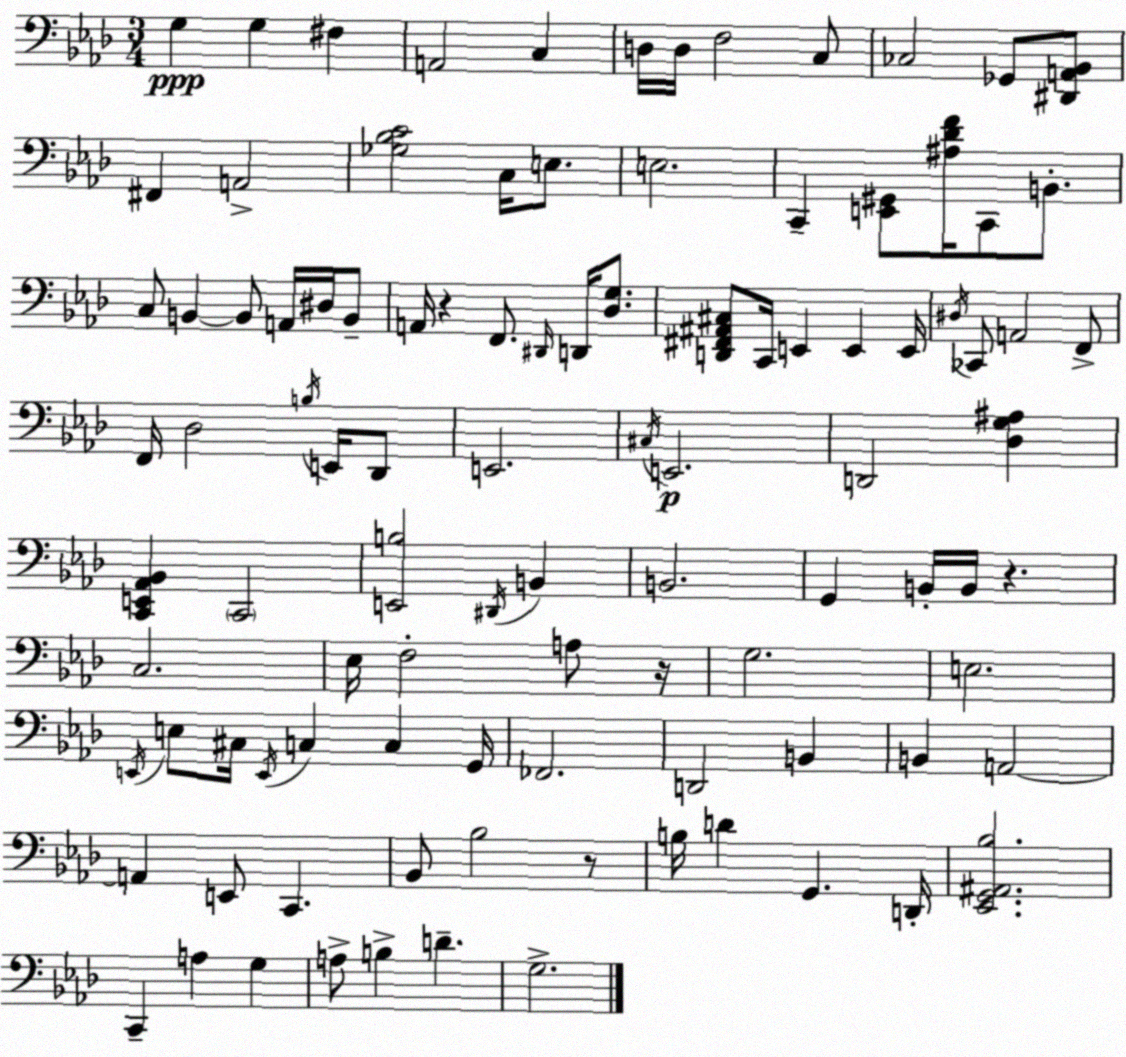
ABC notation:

X:1
T:
M:3/4
L:1/8
K:Fm clef=bass
!ppp!G,2 G,2 ^F,2 | =A,,4 C,2 | =D,/2 =D,/2 F,4 C, | _C,4 _G,, [^D,,=A,,B,,] |
^F,,2 !accent!=A,,4 | [_G,B,C]4 C,/2 =E,3/2 | =E,6 | !tenuto!C,,2 [=E,,^G,,] [^A,DF]/2 C,, .=B,,3/2 |
C, =B,,2- =B,, =A,,/2 ^D,/2 !tenuto!=B,, | =A,,/2 z2 F,,3/2 {^D,,/2} =D,,/2 [_D,G,]3/2 | [=D,,^F,,^A,,^C,] =C,,/2 =E,,2 =E,,2 =E,,/2 | {/^D,/2} _C,, =A,,4 !accent!F,, |
F,,/2 D,4 {/=B,/2} =E,,/2 D,, | =E,,6 | {/^C,/2} !p!=E,,6 | =D,,4 [_D,G,^A,]2 |
[C,,=E,,A,,B,,]2 C,,4 | [=E,,=B,]4 {/^D,,/2} =B,,2 | =B,,6 | G,,2 .=B,,/2 =B,,/2 z3 |
C,6 | E,/2 .F,4 =A, z/2 | G,6 | =E,6 |
{/=E,,/2} =E, ^C,/2 {/=E,,/2} =C,2 =C,2 G,,/2 | _F,,6 | =D,,4 =B,,2 | =B,,2 =A,,4- |
=A,,2 =E,, C,,3 | B,, B,4 z | =B,/2 =D2 G,,3 .=D,,/2 | [E,,G,,^A,,B,]6 |
!tenuto!C,,2 =A,2 G,2 | !accent!=A, !accent!=B,2 !tenuto!=D3 | !accent!G,6 |]